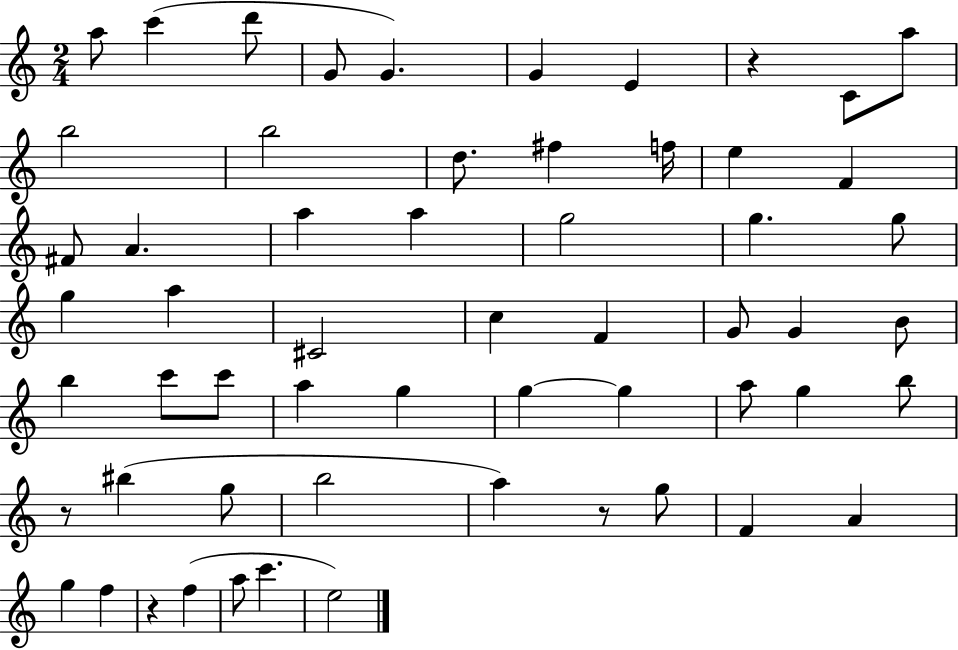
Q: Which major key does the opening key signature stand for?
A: C major